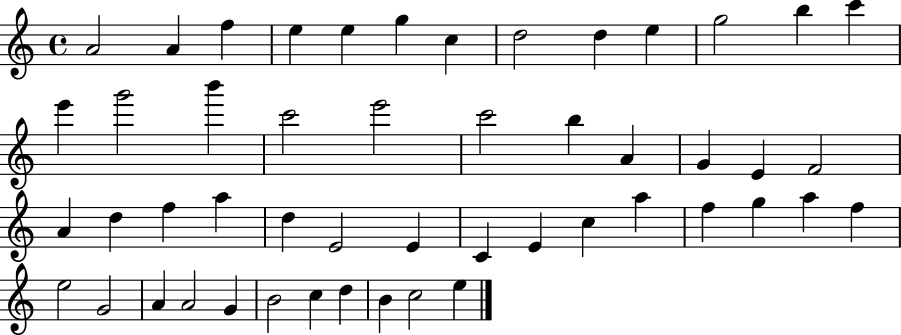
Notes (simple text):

A4/h A4/q F5/q E5/q E5/q G5/q C5/q D5/h D5/q E5/q G5/h B5/q C6/q E6/q G6/h B6/q C6/h E6/h C6/h B5/q A4/q G4/q E4/q F4/h A4/q D5/q F5/q A5/q D5/q E4/h E4/q C4/q E4/q C5/q A5/q F5/q G5/q A5/q F5/q E5/h G4/h A4/q A4/h G4/q B4/h C5/q D5/q B4/q C5/h E5/q